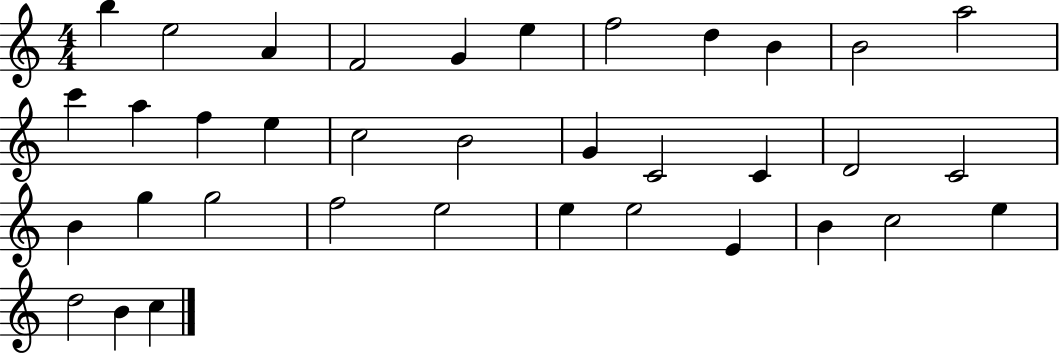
B5/q E5/h A4/q F4/h G4/q E5/q F5/h D5/q B4/q B4/h A5/h C6/q A5/q F5/q E5/q C5/h B4/h G4/q C4/h C4/q D4/h C4/h B4/q G5/q G5/h F5/h E5/h E5/q E5/h E4/q B4/q C5/h E5/q D5/h B4/q C5/q